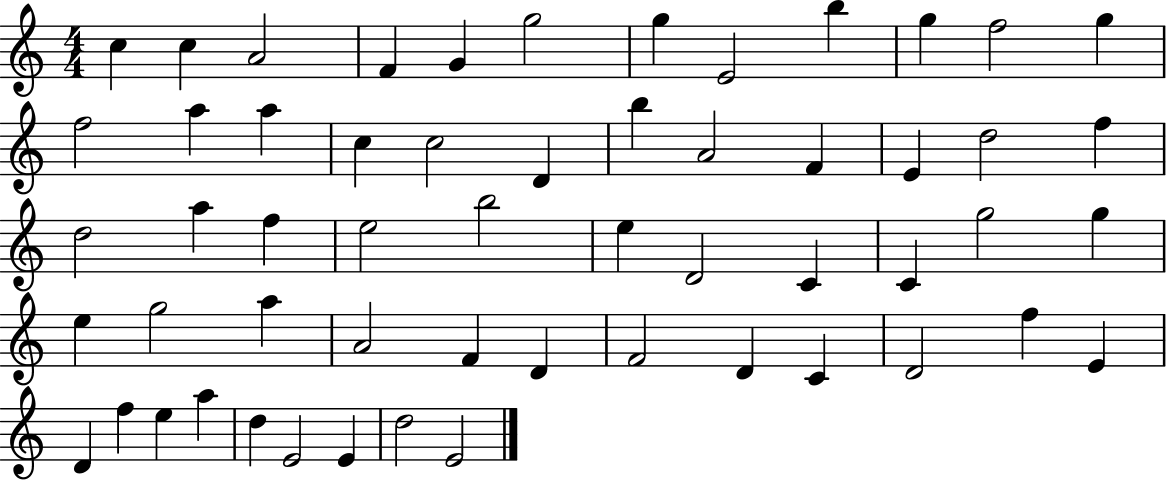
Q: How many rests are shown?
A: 0